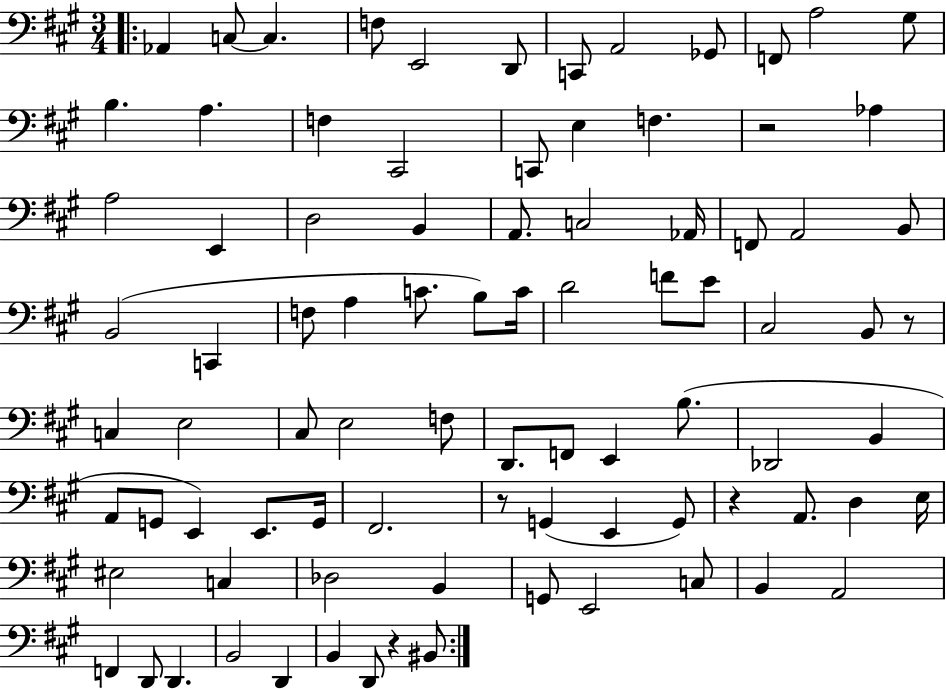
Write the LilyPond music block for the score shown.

{
  \clef bass
  \numericTimeSignature
  \time 3/4
  \key a \major
  \repeat volta 2 { \bar ".|:" aes,4 c8~ c4. | f8 e,2 d,8 | c,8 a,2 ges,8 | f,8 a2 gis8 | \break b4. a4. | f4 cis,2 | c,8 e4 f4. | r2 aes4 | \break a2 e,4 | d2 b,4 | a,8. c2 aes,16 | f,8 a,2 b,8 | \break b,2( c,4 | f8 a4 c'8. b8) c'16 | d'2 f'8 e'8 | cis2 b,8 r8 | \break c4 e2 | cis8 e2 f8 | d,8. f,8 e,4 b8.( | des,2 b,4 | \break a,8 g,8 e,4) e,8. g,16 | fis,2. | r8 g,4( e,4 g,8) | r4 a,8. d4 e16 | \break eis2 c4 | des2 b,4 | g,8 e,2 c8 | b,4 a,2 | \break f,4 d,8 d,4. | b,2 d,4 | b,4 d,8 r4 bis,8 | }
}